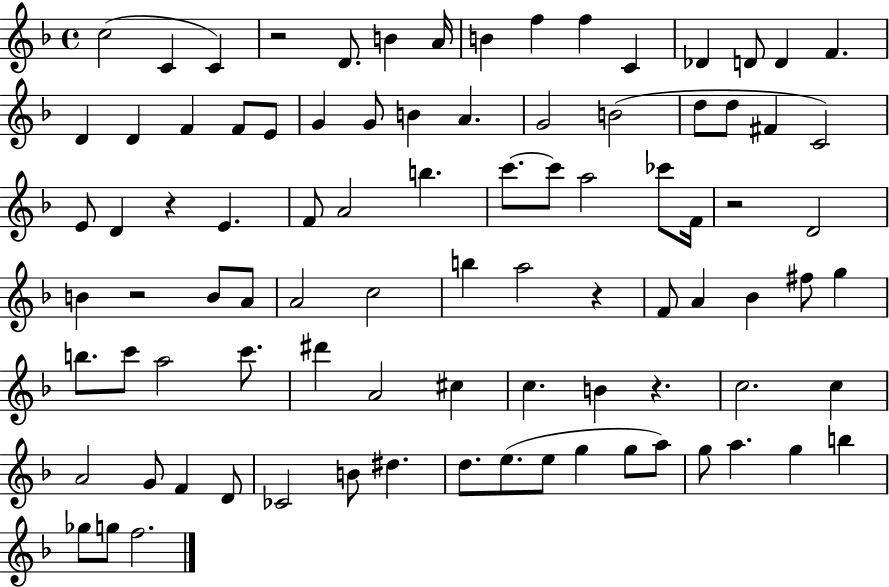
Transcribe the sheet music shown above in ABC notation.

X:1
T:
M:C
L:1/8
K:F
(c4 C2 C2) | z4 D3/2 =B2 A/2 | =B2 f2 f2 C2 | _D2 =D =D2 F3 |
D2 D2 F2 F E | G2 G =B2 A3 | G4 (=B4 | d d ^F2 C4) |
E D2 z2 E3 | F A4 =b3 | c'3/2- c' a4 _c' F/2 | z4 D4 |
=B2 z4 =B A | A4 c4 | =b2 a4 z2 | F A2 B2 ^f g2 |
=b3/2 c' a4 c'3/2 | ^d'2 A4 ^c2 | c3 =B2 z3 | c6 c2 |
A4 G F2 D | _C4 =B ^d3 | d3/2 (e3/2 e g2 g a) | g a3 g2 =b2 |
_g =g f6 |]